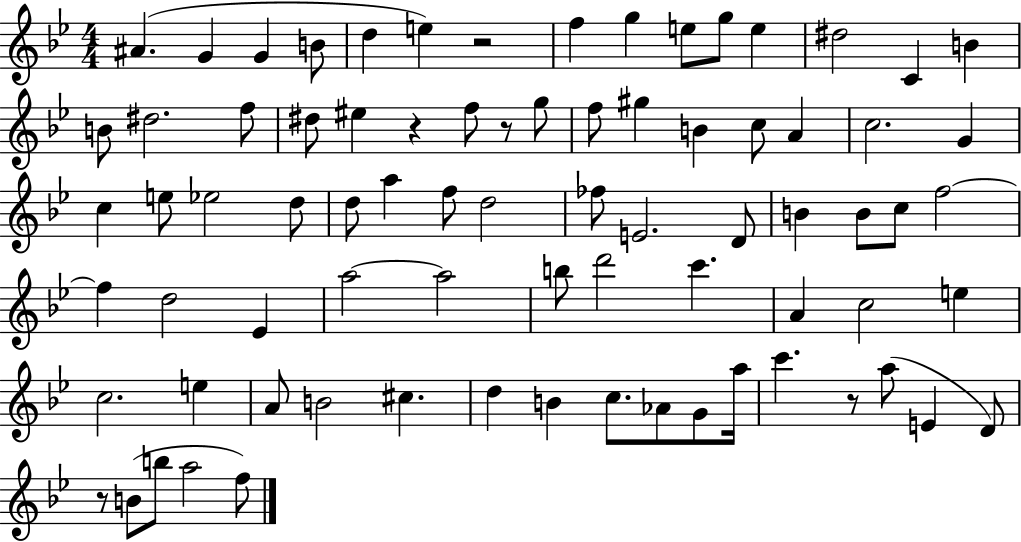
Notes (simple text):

A#4/q. G4/q G4/q B4/e D5/q E5/q R/h F5/q G5/q E5/e G5/e E5/q D#5/h C4/q B4/q B4/e D#5/h. F5/e D#5/e E#5/q R/q F5/e R/e G5/e F5/e G#5/q B4/q C5/e A4/q C5/h. G4/q C5/q E5/e Eb5/h D5/e D5/e A5/q F5/e D5/h Fb5/e E4/h. D4/e B4/q B4/e C5/e F5/h F5/q D5/h Eb4/q A5/h A5/h B5/e D6/h C6/q. A4/q C5/h E5/q C5/h. E5/q A4/e B4/h C#5/q. D5/q B4/q C5/e. Ab4/e G4/e A5/s C6/q. R/e A5/e E4/q D4/e R/e B4/e B5/e A5/h F5/e